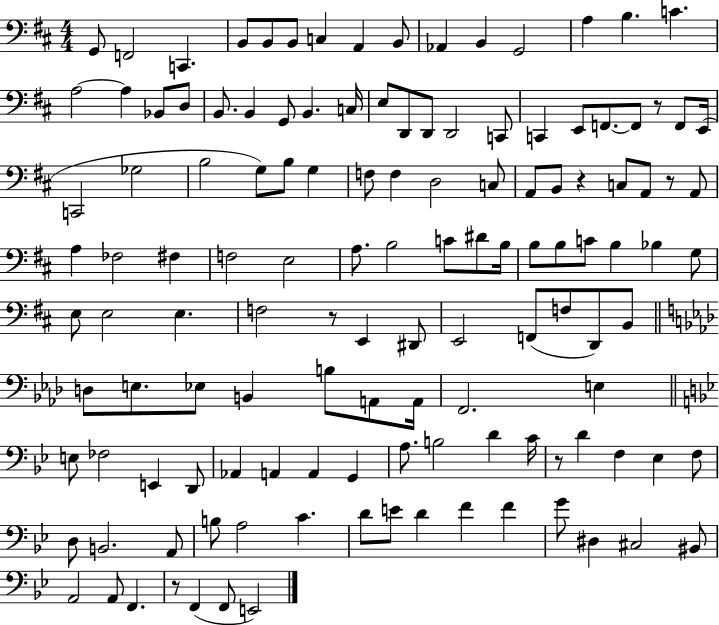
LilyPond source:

{
  \clef bass
  \numericTimeSignature
  \time 4/4
  \key d \major
  g,8 f,2 c,4. | b,8 b,8 b,8 c4 a,4 b,8 | aes,4 b,4 g,2 | a4 b4. c'4. | \break a2~ a4 bes,8 d8 | b,8. b,4 g,8 b,4. c16 | e8 d,8 d,8 d,2 c,8 | c,4 e,8 f,8.~ f,8 r8 f,8 e,16( | \break c,2 ges2 | b2 g8) b8 g4 | f8 f4 d2 c8 | a,8 b,8 r4 c8 a,8 r8 a,8 | \break a4 fes2 fis4 | f2 e2 | a8. b2 c'8 dis'8 b16 | b8 b8 c'8 b4 bes4 g8 | \break e8 e2 e4. | f2 r8 e,4 dis,8 | e,2 f,8( f8 d,8) b,8 | \bar "||" \break \key aes \major d8 e8. ees8 b,4 b8 a,8 a,16 | f,2. e4 | \bar "||" \break \key g \minor e8 fes2 e,4 d,8 | aes,4 a,4 a,4 g,4 | a8. b2 d'4 c'16 | r8 d'4 f4 ees4 f8 | \break d8 b,2. a,8 | b8 a2 c'4. | d'8 e'8 d'4 f'4 f'4 | g'8 dis4 cis2 bis,8 | \break a,2 a,8 f,4. | r8 f,4( f,8 e,2) | \bar "|."
}